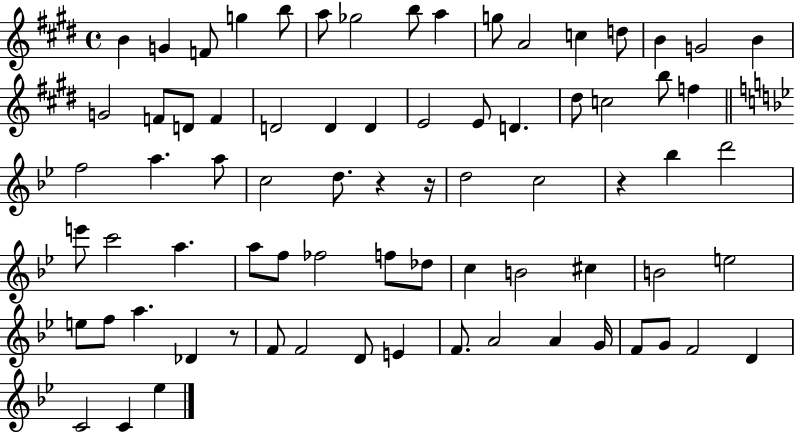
{
  \clef treble
  \time 4/4
  \defaultTimeSignature
  \key e \major
  b'4 g'4 f'8 g''4 b''8 | a''8 ges''2 b''8 a''4 | g''8 a'2 c''4 d''8 | b'4 g'2 b'4 | \break g'2 f'8 d'8 f'4 | d'2 d'4 d'4 | e'2 e'8 d'4. | dis''8 c''2 b''8 f''4 | \break \bar "||" \break \key bes \major f''2 a''4. a''8 | c''2 d''8. r4 r16 | d''2 c''2 | r4 bes''4 d'''2 | \break e'''8 c'''2 a''4. | a''8 f''8 fes''2 f''8 des''8 | c''4 b'2 cis''4 | b'2 e''2 | \break e''8 f''8 a''4. des'4 r8 | f'8 f'2 d'8 e'4 | f'8. a'2 a'4 g'16 | f'8 g'8 f'2 d'4 | \break c'2 c'4 ees''4 | \bar "|."
}